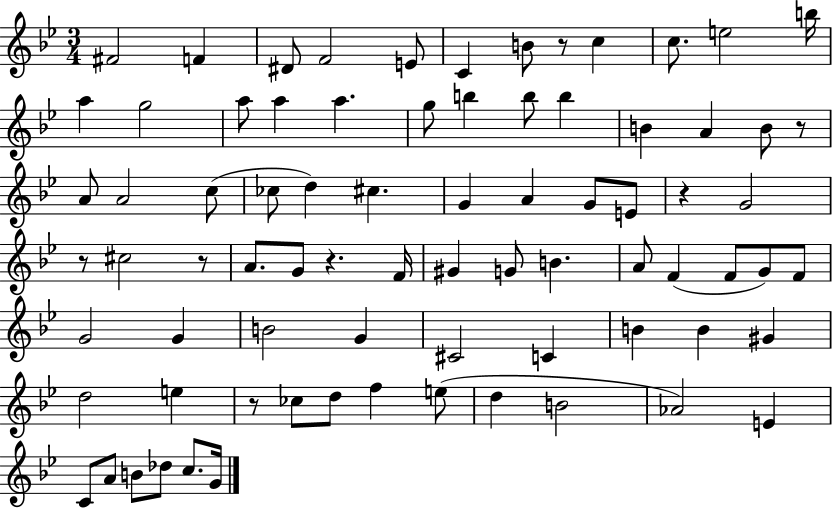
X:1
T:
M:3/4
L:1/8
K:Bb
^F4 =F2 | ^D F4 =E | C2 =B z c2 | c3/2 =e4 =b/2 |
a2 g4 | a a2 a3 | g =b2 =b =b2 | =B2 A2 =B z |
A A4 (c | _c d2) ^c3 | G2 A2 G =E | z2 G4 |
z ^c4 z | A3/2 G z3 F/2 | ^G2 =G =B3 | A (F2 F G) F |
G4 G2 | =B4 G2 | ^C4 =C2 | =B2 =B2 ^G2 |
d4 =e2 | z _c d f2 (=e | d2 =B4 | _A4) =E2 |
C A =B _d c3/2 G/2 |]